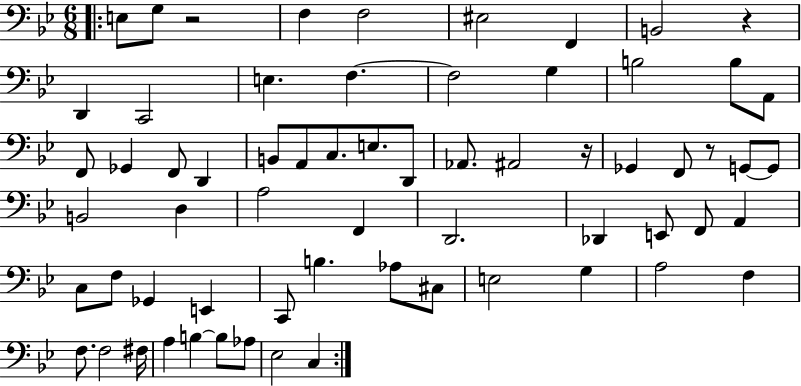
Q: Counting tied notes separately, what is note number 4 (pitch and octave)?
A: F3